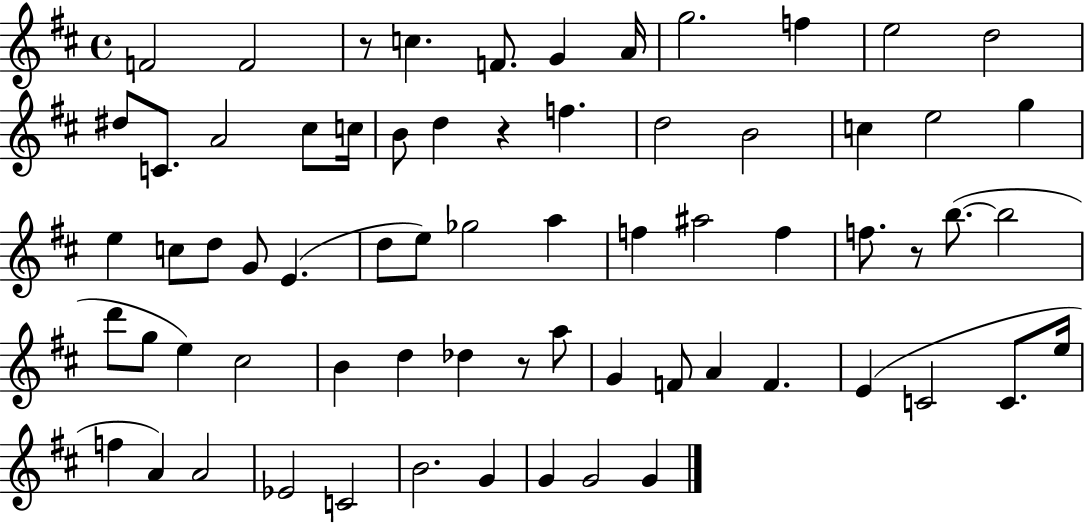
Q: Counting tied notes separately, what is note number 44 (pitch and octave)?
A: D5